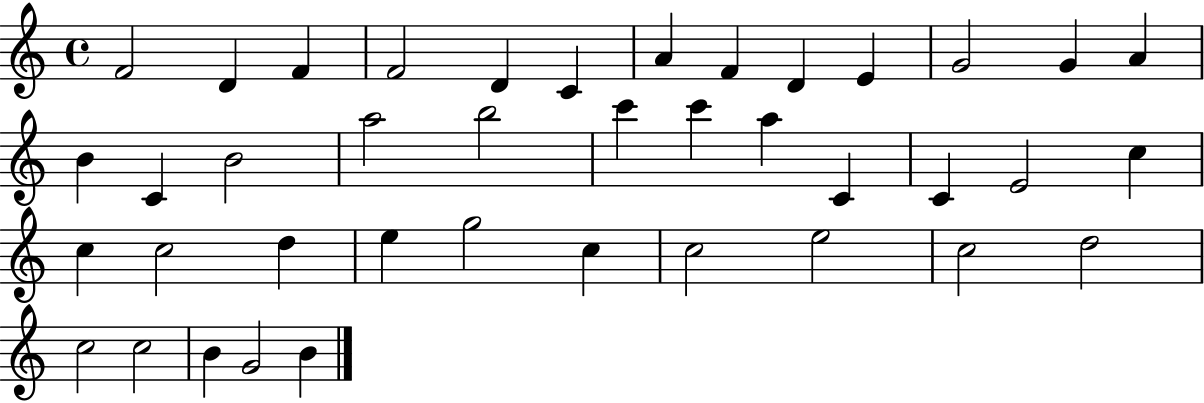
{
  \clef treble
  \time 4/4
  \defaultTimeSignature
  \key c \major
  f'2 d'4 f'4 | f'2 d'4 c'4 | a'4 f'4 d'4 e'4 | g'2 g'4 a'4 | \break b'4 c'4 b'2 | a''2 b''2 | c'''4 c'''4 a''4 c'4 | c'4 e'2 c''4 | \break c''4 c''2 d''4 | e''4 g''2 c''4 | c''2 e''2 | c''2 d''2 | \break c''2 c''2 | b'4 g'2 b'4 | \bar "|."
}